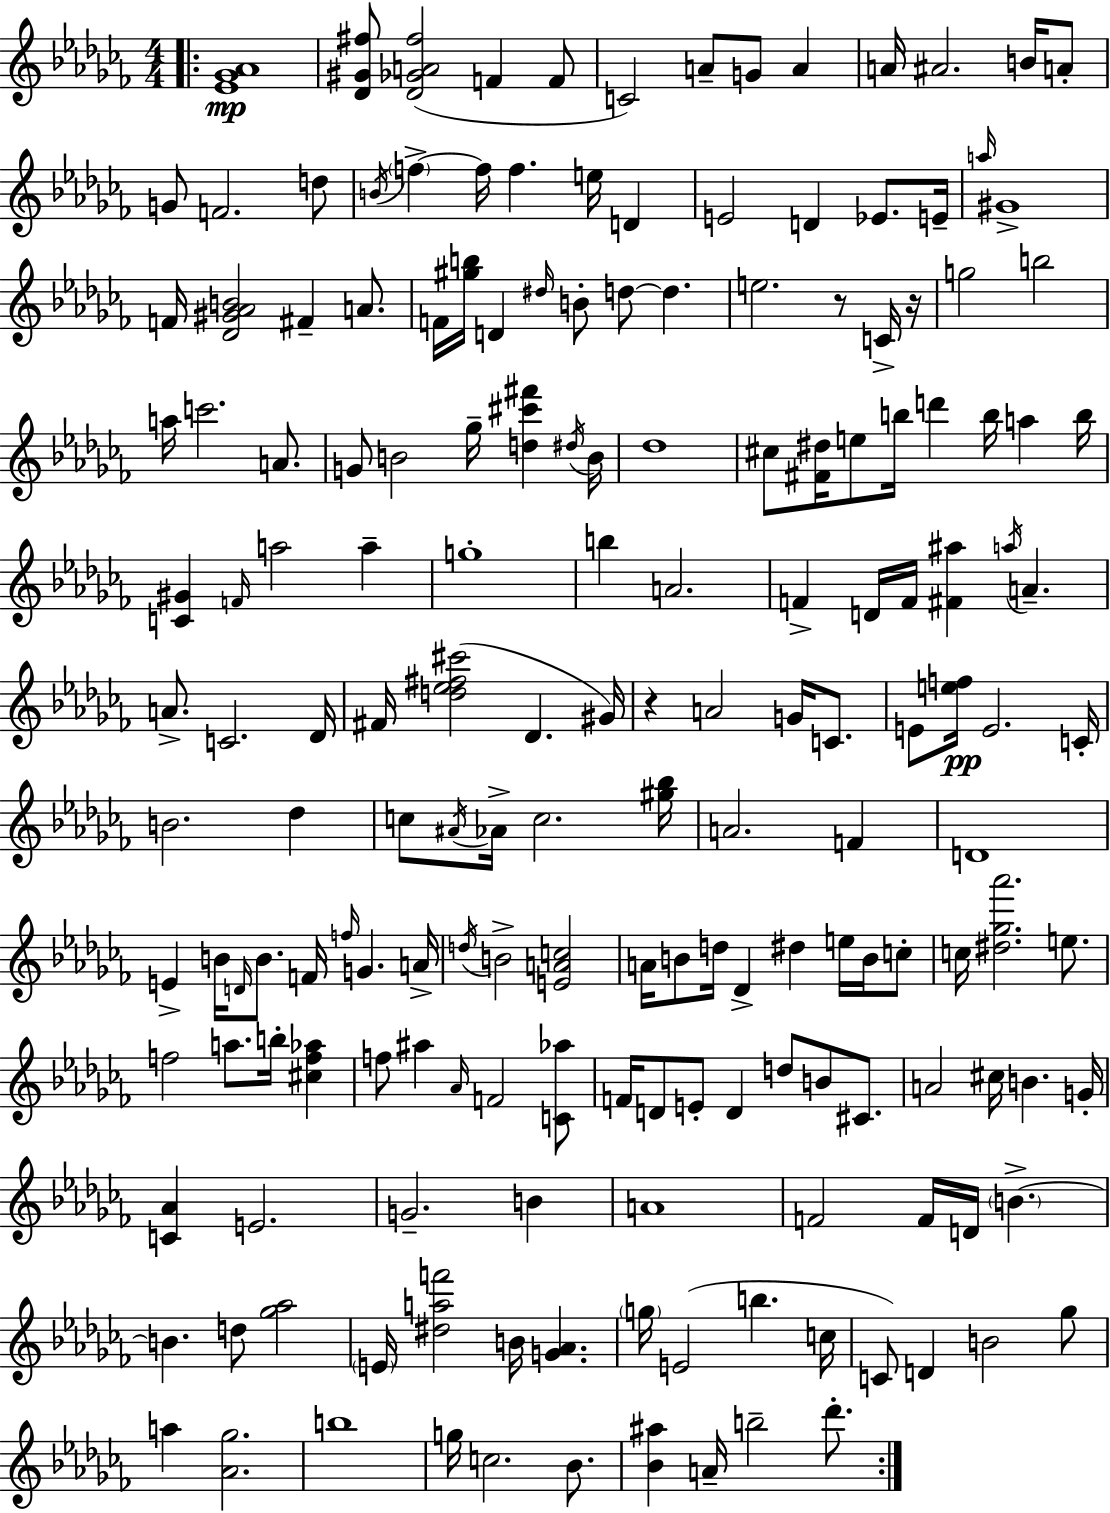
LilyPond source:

{
  \clef treble
  \numericTimeSignature
  \time 4/4
  \key aes \minor
  \repeat volta 2 { \bar ".|:" <ees' ges' aes'>1\mp | <des' gis' fis''>8 <des' ges' a' fis''>2( f'4 f'8 | c'2) a'8-- g'8 a'4 | a'16 ais'2. b'16 a'8-. | \break g'8 f'2. d''8 | \acciaccatura { b'16 } \parenthesize f''4->~ f''16 f''4. e''16 d'4 | e'2 d'4 ees'8. e'16-- | \grace { a''16 } gis'1-> | \break f'16 <des' gis' aes' b'>2 fis'4-- a'8. | f'16 <gis'' b''>16 d'4 \grace { dis''16 } b'8-. d''8~ d''4. | e''2. r8 c'16-> r16 | g''2 b''2 | \break a''16 c'''2. a'8. | g'8 b'2 ges''16-- <d'' cis''' fis'''>4 \acciaccatura { dis''16 } b'16 | des''1 | cis''8 <fis' dis''>16 e''8 b''16 d'''4 b''16 a''4 b''16 | \break <c' gis'>4 \grace { f'16 } a''2 a''4-- | g''1-. | b''4 a'2. | f'4-> d'16 f'16 <fis' ais''>4 \acciaccatura { a''16 } a'4.-- | \break a'8.-> c'2. des'16 | fis'16 <d'' ees'' fis'' cis'''>2( des'4. gis'16) | r4 a'2 g'16 c'8. | e'8 <e'' f''>16\pp e'2. c'16-. | \break b'2. des''4 | c''8 \acciaccatura { ais'16 } aes'16-> c''2. <gis'' bes''>16 | a'2. f'4 | d'1 | \break e'4-> b'16 \grace { d'16 } b'8. f'16 \grace { f''16 } g'4. a'16-> | \acciaccatura { d''16 } b'2-> <e' a' c''>2 | a'16 b'8 d''16 des'4-> dis''4 e''16 b'16 c''8-. | c''16 <dis'' ges'' aes'''>2. e''8. | \break f''2 a''8. b''16-. <cis'' f'' aes''>4 | f''8 ais''4 \grace { aes'16 } f'2 <c' aes''>8 | f'16 d'8 e'8-. d'4 d''8 b'8 cis'8. | a'2 cis''16 b'4. g'16-. | \break <c' aes'>4 e'2. | g'2.-- b'4 | a'1 | f'2 f'16 d'16 \parenthesize b'4.->~ | \break b'4. d''8 <ges'' aes''>2 | \parenthesize e'16 <dis'' a'' f'''>2 b'16 <g' aes'>4. | \parenthesize g''16 e'2( b''4. c''16 | c'8) d'4 b'2 ges''8 | \break a''4 <aes' ges''>2. | b''1 | g''16 c''2. bes'8. | <bes' ais''>4 a'16-- b''2-- des'''8.-. | \break }
}